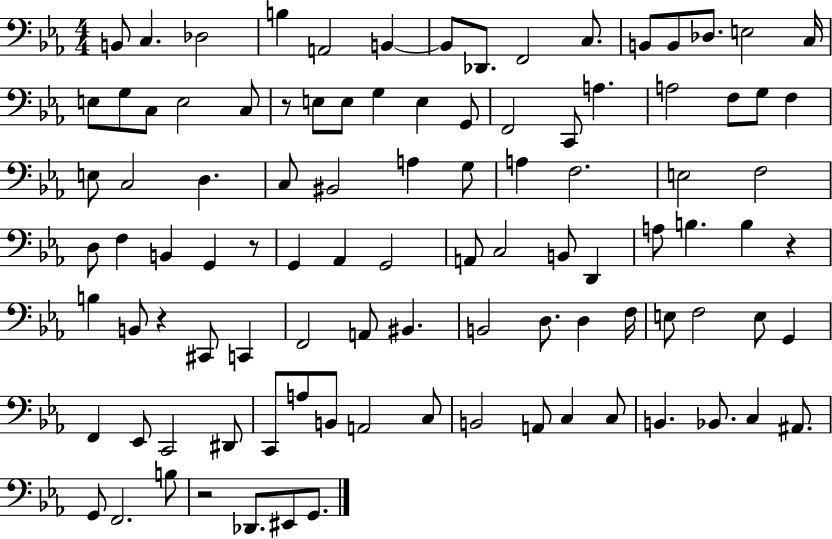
{
  \clef bass
  \numericTimeSignature
  \time 4/4
  \key ees \major
  b,8 c4. des2 | b4 a,2 b,4~ | b,8 des,8. f,2 c8. | b,8 b,8 des8. e2 c16 | \break e8 g8 c8 e2 c8 | r8 e8 e8 g4 e4 g,8 | f,2 c,8 a4. | a2 f8 g8 f4 | \break e8 c2 d4. | c8 bis,2 a4 g8 | a4 f2. | e2 f2 | \break d8 f4 b,4 g,4 r8 | g,4 aes,4 g,2 | a,8 c2 b,8 d,4 | a8 b4. b4 r4 | \break b4 b,8 r4 cis,8 c,4 | f,2 a,8 bis,4. | b,2 d8. d4 f16 | e8 f2 e8 g,4 | \break f,4 ees,8 c,2 dis,8 | c,8 a8 b,8 a,2 c8 | b,2 a,8 c4 c8 | b,4. bes,8. c4 ais,8. | \break g,8 f,2. b8 | r2 des,8. eis,8 g,8. | \bar "|."
}